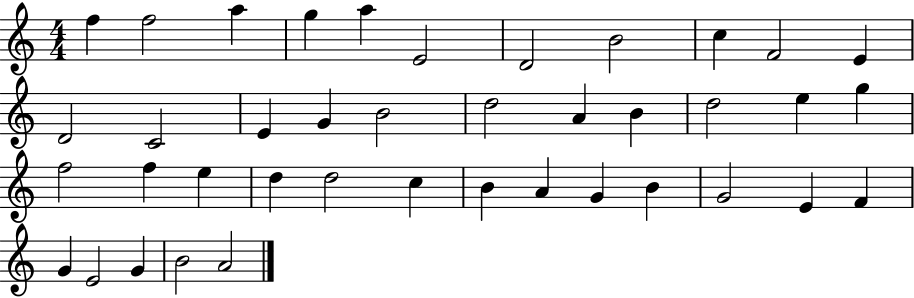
{
  \clef treble
  \numericTimeSignature
  \time 4/4
  \key c \major
  f''4 f''2 a''4 | g''4 a''4 e'2 | d'2 b'2 | c''4 f'2 e'4 | \break d'2 c'2 | e'4 g'4 b'2 | d''2 a'4 b'4 | d''2 e''4 g''4 | \break f''2 f''4 e''4 | d''4 d''2 c''4 | b'4 a'4 g'4 b'4 | g'2 e'4 f'4 | \break g'4 e'2 g'4 | b'2 a'2 | \bar "|."
}